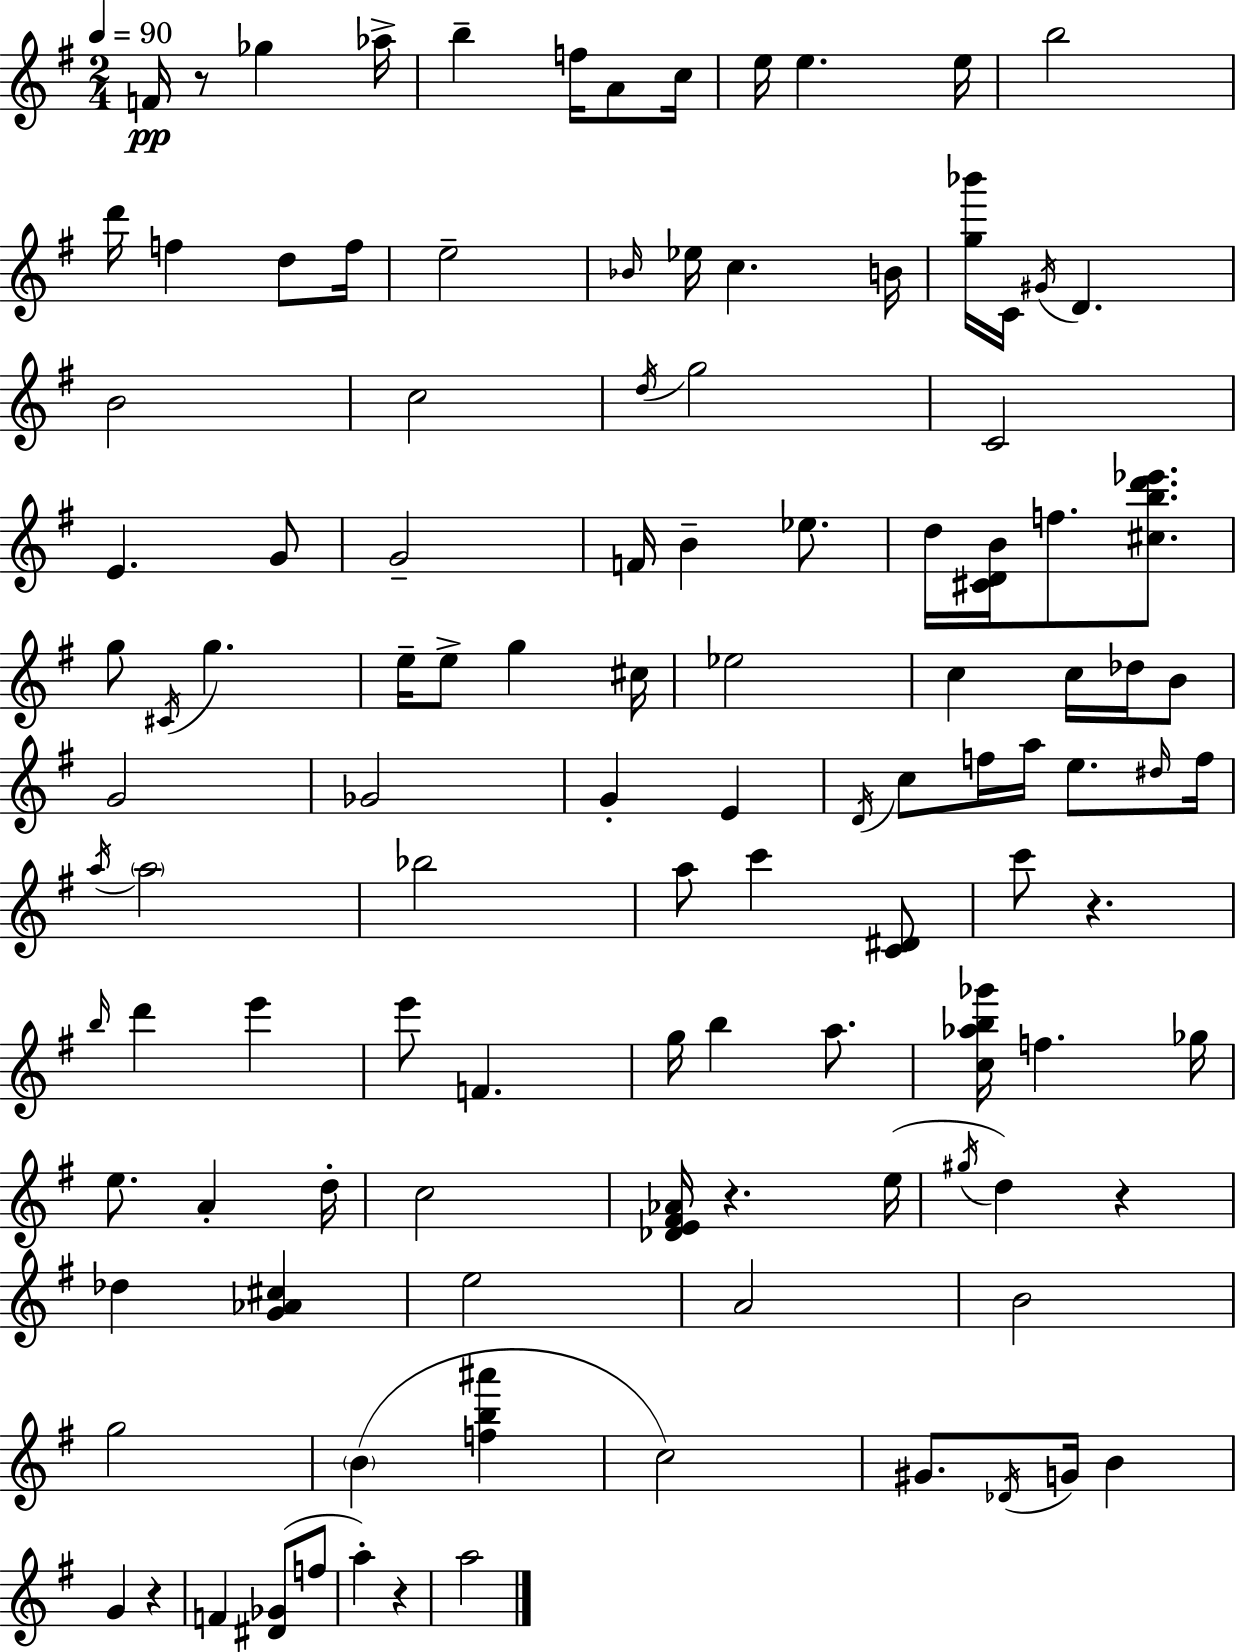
F4/s R/e Gb5/q Ab5/s B5/q F5/s A4/e C5/s E5/s E5/q. E5/s B5/h D6/s F5/q D5/e F5/s E5/h {Bb4/s} Eb5/s C5/q. B4/s [G5,Bb6]/s C4/s {G#4/s} D4/q. B4/h C5/h {D5/s} G5/h C4/h E4/q. G4/e G4/h F4/s B4/q Eb5/e. D5/s [C#4,D4,B4]/s F5/e. [C#5,B5,D6,Eb6]/e. G5/e {C#4/s} G5/q. E5/s E5/e G5/q C#5/s Eb5/h C5/q C5/s Db5/s B4/e G4/h Gb4/h G4/q E4/q {D4/s} C5/e F5/s A5/s E5/e. {D#5/s} F5/s {A5/s} A5/h Bb5/h A5/e C6/q [C4,D#4]/e C6/e R/q. {B5/s} D6/q E6/q E6/e F4/q. G5/s B5/q A5/e. [C5,Ab5,B5,Gb6]/s F5/q. Gb5/s E5/e. A4/q D5/s C5/h [Db4,E4,F#4,Ab4]/s R/q. E5/s {G#5/s} D5/q R/q Db5/q [G4,Ab4,C#5]/q E5/h A4/h B4/h G5/h B4/q [F5,B5,A#6]/q C5/h G#4/e. {Db4/s} G4/s B4/q G4/q R/q F4/q [D#4,Gb4]/e F5/e A5/q R/q A5/h